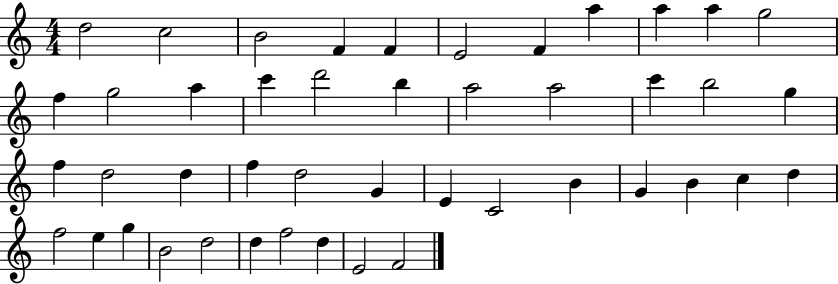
X:1
T:
M:4/4
L:1/8
K:C
d4 c4 | B4 F2 F2 | E4 F2 a2 | a2 a2 g4 |
f2 g4 a2 | c'2 d'4 b2 | a4 a4 | c'2 b4 g2 |
f2 d4 d2 | f2 d4 G2 | E2 C4 B2 | G2 B2 c2 d2 |
f4 e2 g2 | B4 d4 | d2 f4 d2 | E4 F4 |]